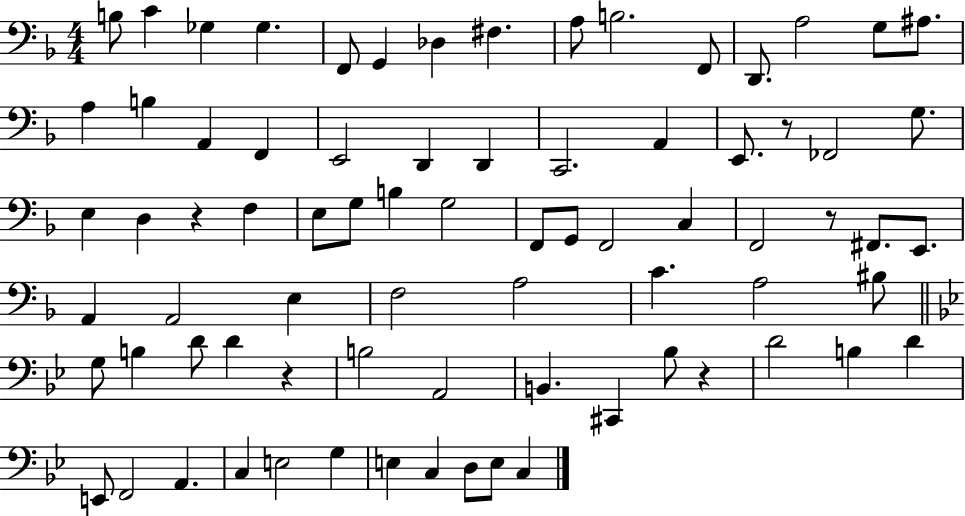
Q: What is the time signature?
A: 4/4